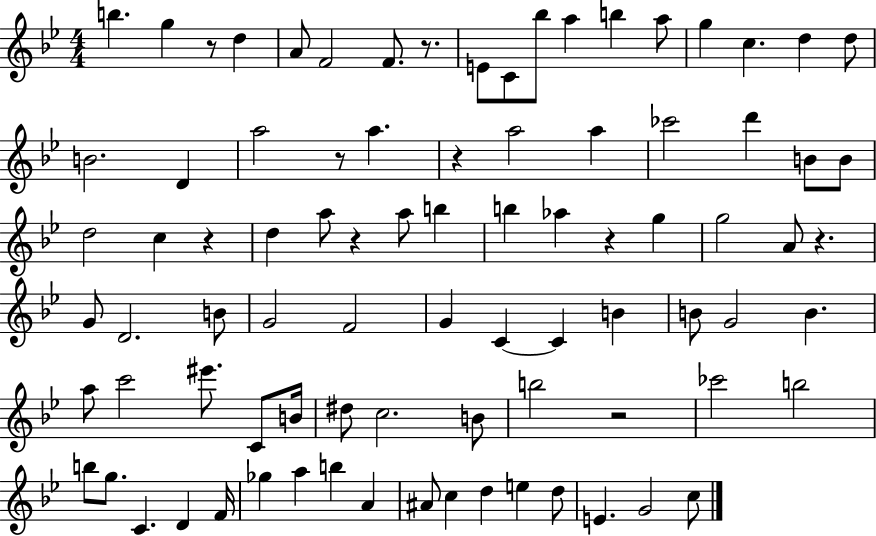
{
  \clef treble
  \numericTimeSignature
  \time 4/4
  \key bes \major
  b''4. g''4 r8 d''4 | a'8 f'2 f'8. r8. | e'8 c'8 bes''8 a''4 b''4 a''8 | g''4 c''4. d''4 d''8 | \break b'2. d'4 | a''2 r8 a''4. | r4 a''2 a''4 | ces'''2 d'''4 b'8 b'8 | \break d''2 c''4 r4 | d''4 a''8 r4 a''8 b''4 | b''4 aes''4 r4 g''4 | g''2 a'8 r4. | \break g'8 d'2. b'8 | g'2 f'2 | g'4 c'4~ c'4 b'4 | b'8 g'2 b'4. | \break a''8 c'''2 eis'''8. c'8 b'16 | dis''8 c''2. b'8 | b''2 r2 | ces'''2 b''2 | \break b''8 g''8. c'4. d'4 f'16 | ges''4 a''4 b''4 a'4 | ais'8 c''4 d''4 e''4 d''8 | e'4. g'2 c''8 | \break \bar "|."
}